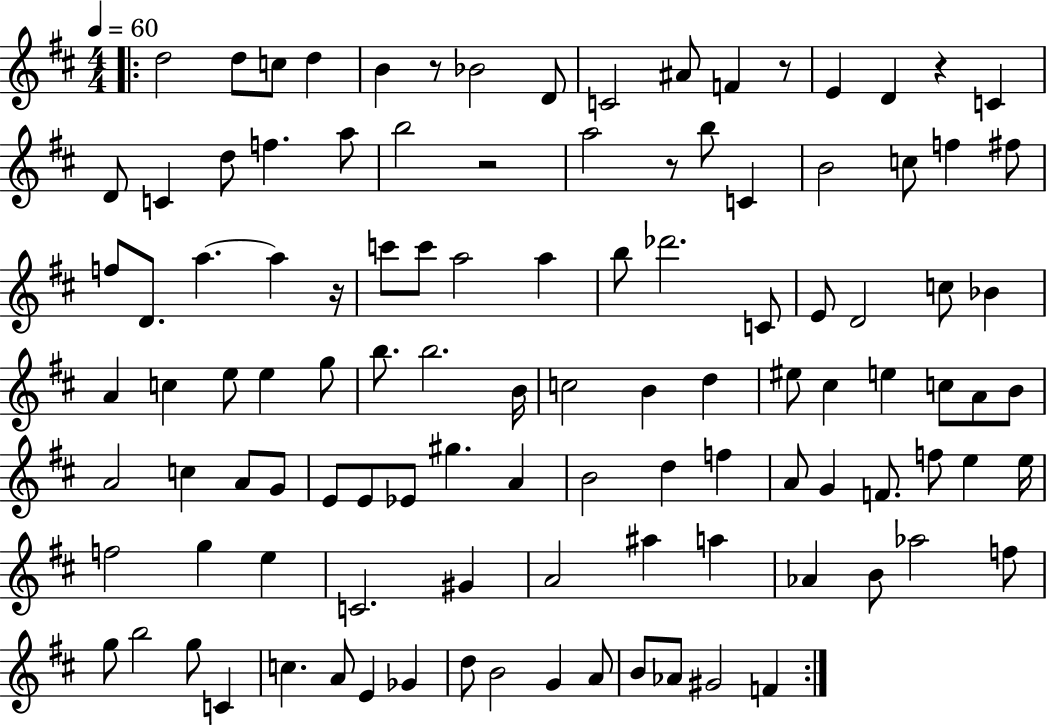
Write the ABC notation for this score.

X:1
T:
M:4/4
L:1/8
Q:1/4=60
K:D
|: d4 d =c d2 | B2 z _B4 D | =C4 ^A =F2 z | E2 D2 z2 =C2 |
D =C2 d =f3 a | b4 z4 | a4 z b =C2 | B4 =c =f2 ^f |
=f D3/2 a3- a2 z/2 | =c' =c' a4 a2 | b _d'6 =C | E D4 =c _B2 |
A2 =c2 e e2 g | b3/2 b6 B/2 | =c4 B2 d2 | ^e c2 =e2 =c A B |
A4 =c2 A G | E E _E ^g3 A2 | B4 d2 =f2 | A G2 =F3/2 =f e2 e/2 |
=f4 g2 e2 | =C6 ^G2 | A4 ^a2 =a2 | _A2 B _a4 =f |
g b4 g =C2 | =c3 A E2 _G2 | d B4 G2 A | B _A ^G4 =F2 :|